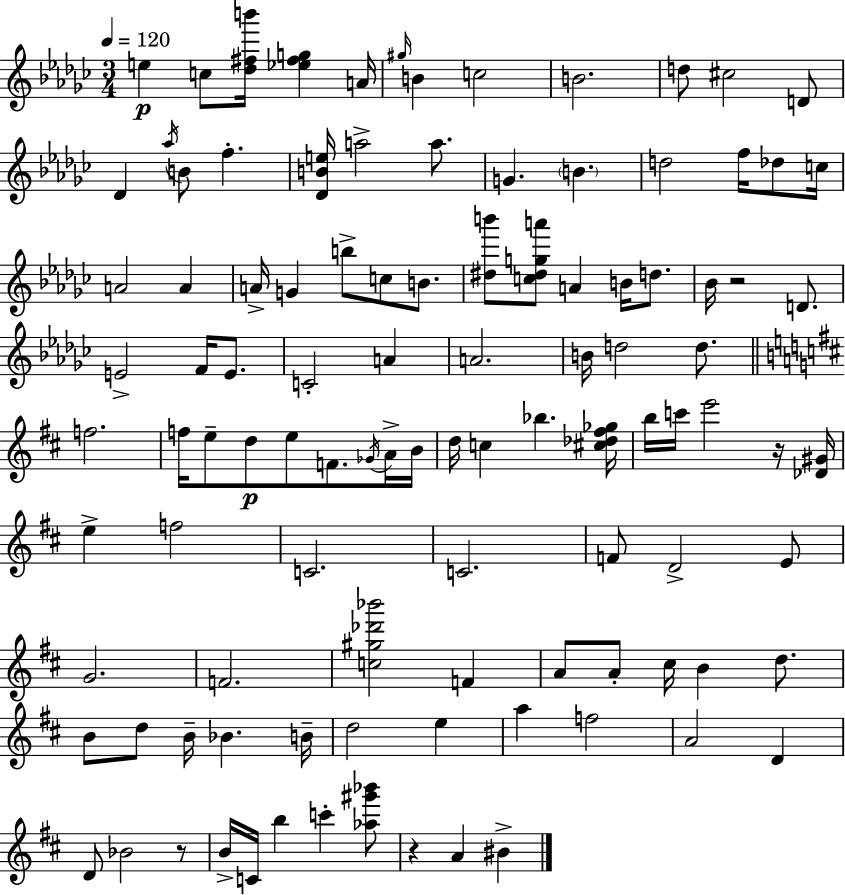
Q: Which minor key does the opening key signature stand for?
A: Eb minor